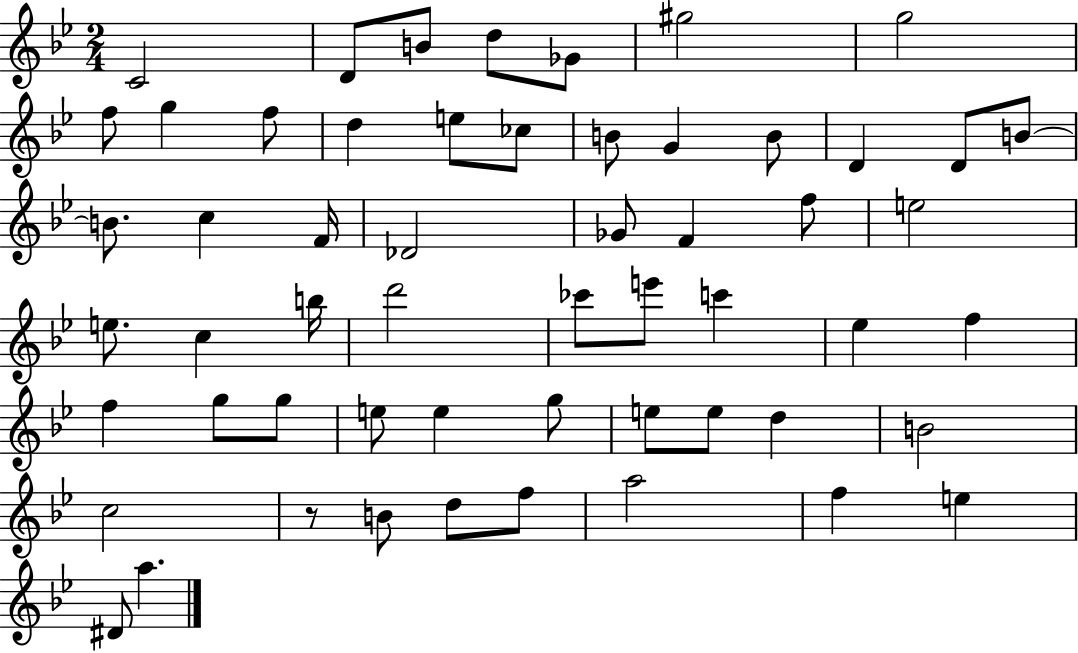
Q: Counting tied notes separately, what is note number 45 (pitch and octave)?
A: D5